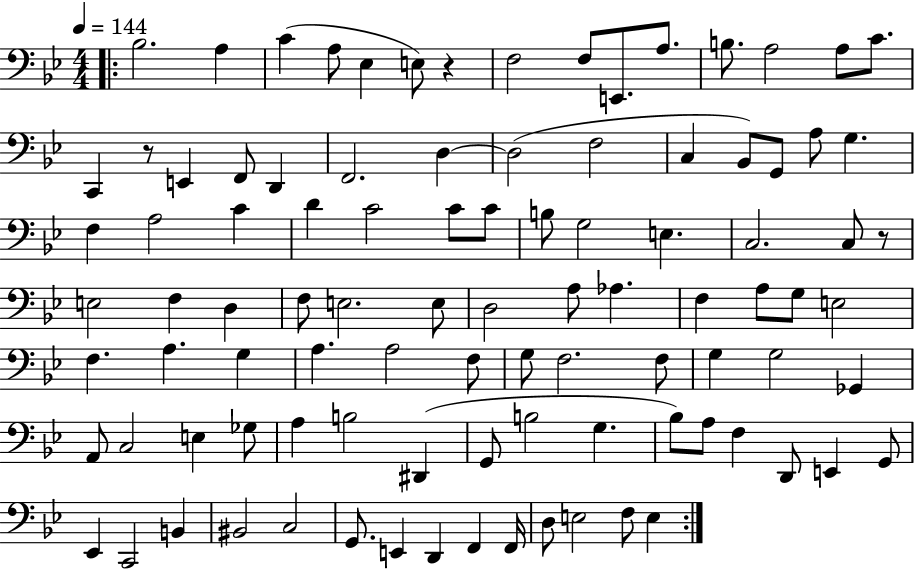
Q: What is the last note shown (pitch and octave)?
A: E3